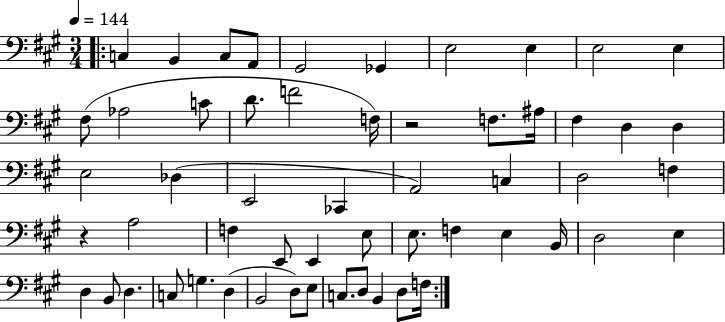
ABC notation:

X:1
T:
M:3/4
L:1/8
Q:1/4=144
K:A clef=bass
|: =C,2 B,,2 =C, A,, | G,,4 _G,,2 | E,4 E,2 | E,4 E,2 |
(F, _A,4 =C | D3/2 =F4 =F,/2) | z4 =F,3/2 ^A,/2 | F,2 D,2 D,2 |
E,4 (_D,2 | E,,4 _C,,2 | A,,4) =C,2 | D,4 =F,2 |
z2 A,4 | =F,2 E,, E,,2 E, | E,3/2 =F,2 E,2 B,,/2 | D,4 E,2 |
D,2 B,, D,3 | =C, =G,3 (D,2 | B,,4 D,) E, | =C,3/2 D, B,,2 D, =F,/2 :|